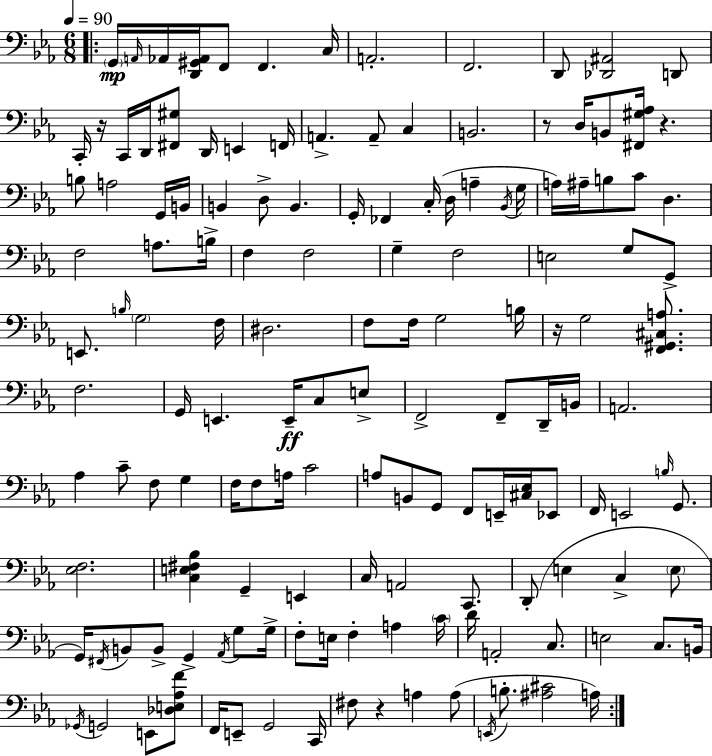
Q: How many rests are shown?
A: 5